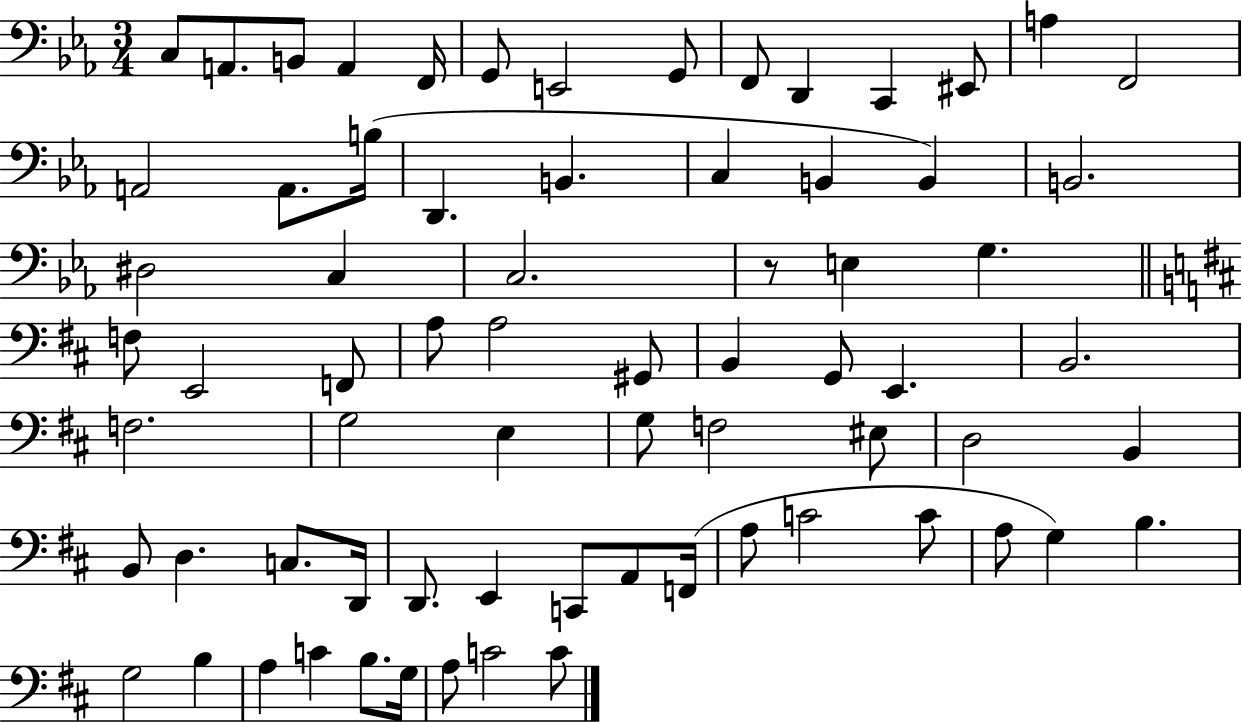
{
  \clef bass
  \numericTimeSignature
  \time 3/4
  \key ees \major
  c8 a,8. b,8 a,4 f,16 | g,8 e,2 g,8 | f,8 d,4 c,4 eis,8 | a4 f,2 | \break a,2 a,8. b16( | d,4. b,4. | c4 b,4 b,4) | b,2. | \break dis2 c4 | c2. | r8 e4 g4. | \bar "||" \break \key d \major f8 e,2 f,8 | a8 a2 gis,8 | b,4 g,8 e,4. | b,2. | \break f2. | g2 e4 | g8 f2 eis8 | d2 b,4 | \break b,8 d4. c8. d,16 | d,8. e,4 c,8 a,8 f,16( | a8 c'2 c'8 | a8 g4) b4. | \break g2 b4 | a4 c'4 b8. g16 | a8 c'2 c'8 | \bar "|."
}